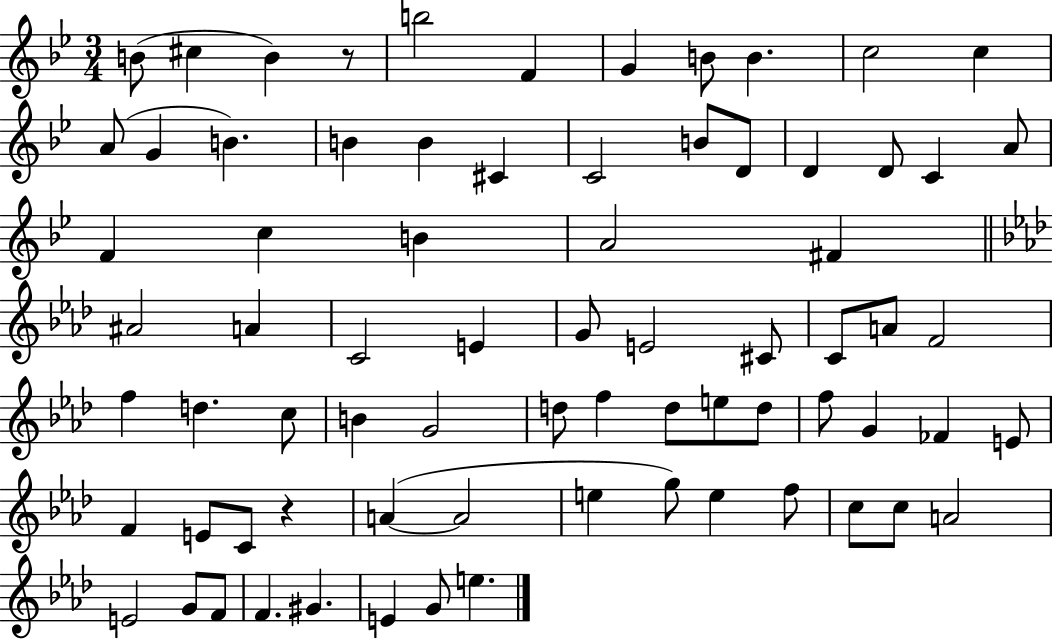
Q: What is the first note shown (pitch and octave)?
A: B4